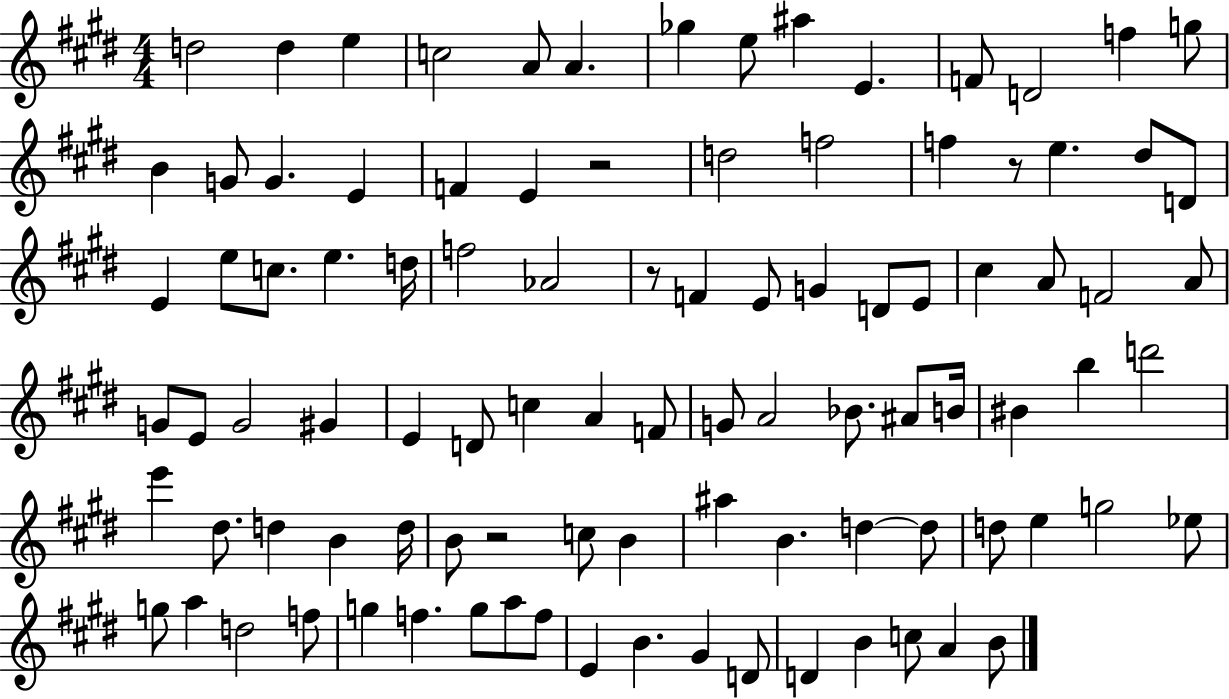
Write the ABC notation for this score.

X:1
T:
M:4/4
L:1/8
K:E
=d4 =d2 e2 | =c4 A A3 | _g2 e ^a2 E3 | =F =D4 =f2 =g |
B2 =G =G3 E2 | =F2 E2 z4 | =d4 =f4 | =f2 z e3 d =D |
E2 e =c3/2 e3 =d/2 | =f4 _A4 | z =F2 E =G2 =D E | c2 A =F4 A |
=G E =G4 ^G2 | E2 =D =c2 A2 =F | =G A4 _B3/2 ^A =B/2 | ^B2 =b2 =d'4 |
e'2 d3/2 =d2 B2 =d/2 | B z4 =c B2 | ^a2 B3 =d2- =d | =d e2 =g4 _e |
=g a2 =d4 =f | =g2 =f3 =g a =f | E2 B3 G2 =D | =D2 B2 =c A2 B |]